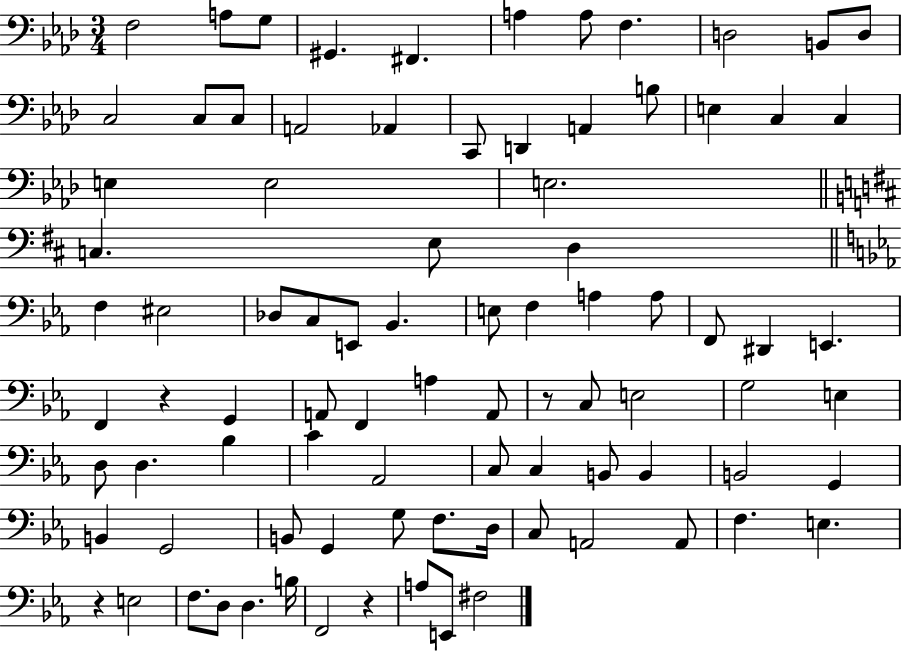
{
  \clef bass
  \numericTimeSignature
  \time 3/4
  \key aes \major
  f2 a8 g8 | gis,4. fis,4. | a4 a8 f4. | d2 b,8 d8 | \break c2 c8 c8 | a,2 aes,4 | c,8 d,4 a,4 b8 | e4 c4 c4 | \break e4 e2 | e2. | \bar "||" \break \key b \minor c4. e8 d4 | \bar "||" \break \key c \minor f4 eis2 | des8 c8 e,8 bes,4. | e8 f4 a4 a8 | f,8 dis,4 e,4. | \break f,4 r4 g,4 | a,8 f,4 a4 a,8 | r8 c8 e2 | g2 e4 | \break d8 d4. bes4 | c'4 aes,2 | c8 c4 b,8 b,4 | b,2 g,4 | \break b,4 g,2 | b,8 g,4 g8 f8. d16 | c8 a,2 a,8 | f4. e4. | \break r4 e2 | f8. d8 d4. b16 | f,2 r4 | a8 e,8 fis2 | \break \bar "|."
}